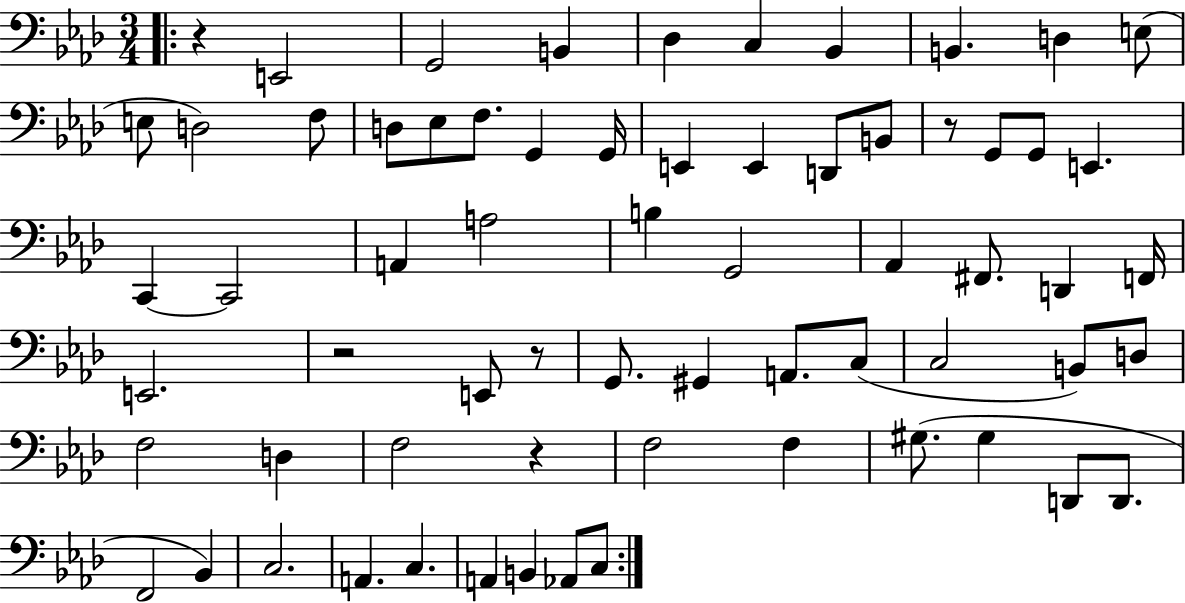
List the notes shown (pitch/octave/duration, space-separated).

R/q E2/h G2/h B2/q Db3/q C3/q Bb2/q B2/q. D3/q E3/e E3/e D3/h F3/e D3/e Eb3/e F3/e. G2/q G2/s E2/q E2/q D2/e B2/e R/e G2/e G2/e E2/q. C2/q C2/h A2/q A3/h B3/q G2/h Ab2/q F#2/e. D2/q F2/s E2/h. R/h E2/e R/e G2/e. G#2/q A2/e. C3/e C3/h B2/e D3/e F3/h D3/q F3/h R/q F3/h F3/q G#3/e. G#3/q D2/e D2/e. F2/h Bb2/q C3/h. A2/q. C3/q. A2/q B2/q Ab2/e C3/e